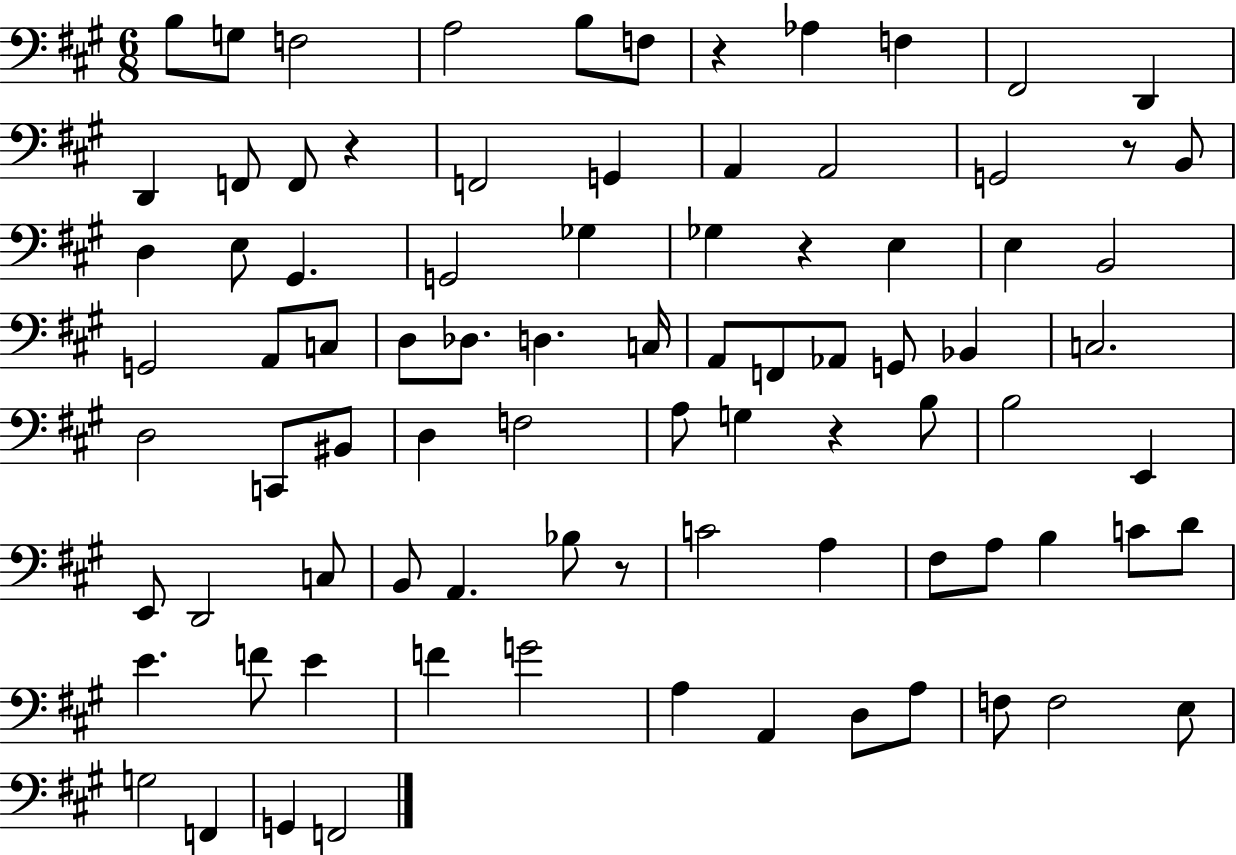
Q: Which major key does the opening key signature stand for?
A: A major